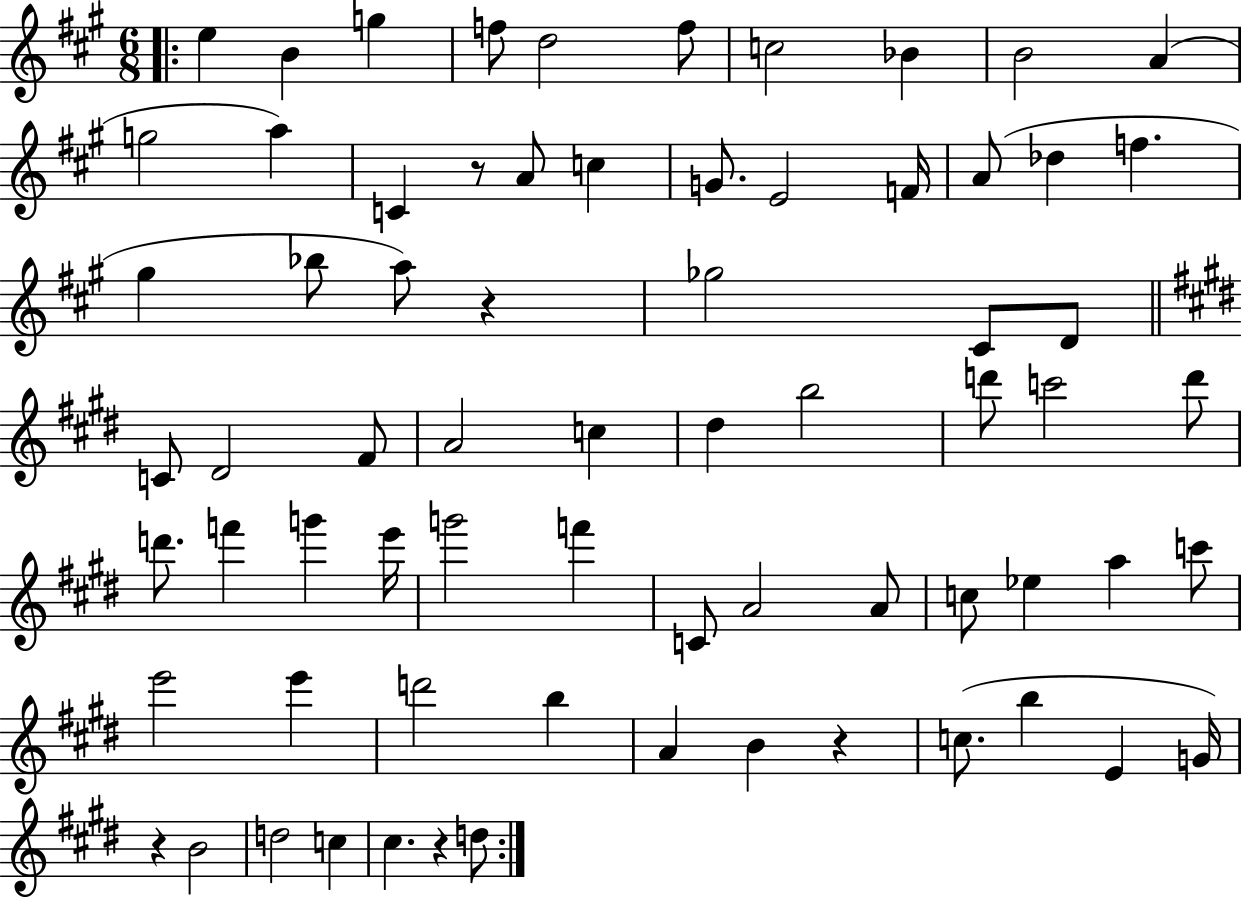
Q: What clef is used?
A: treble